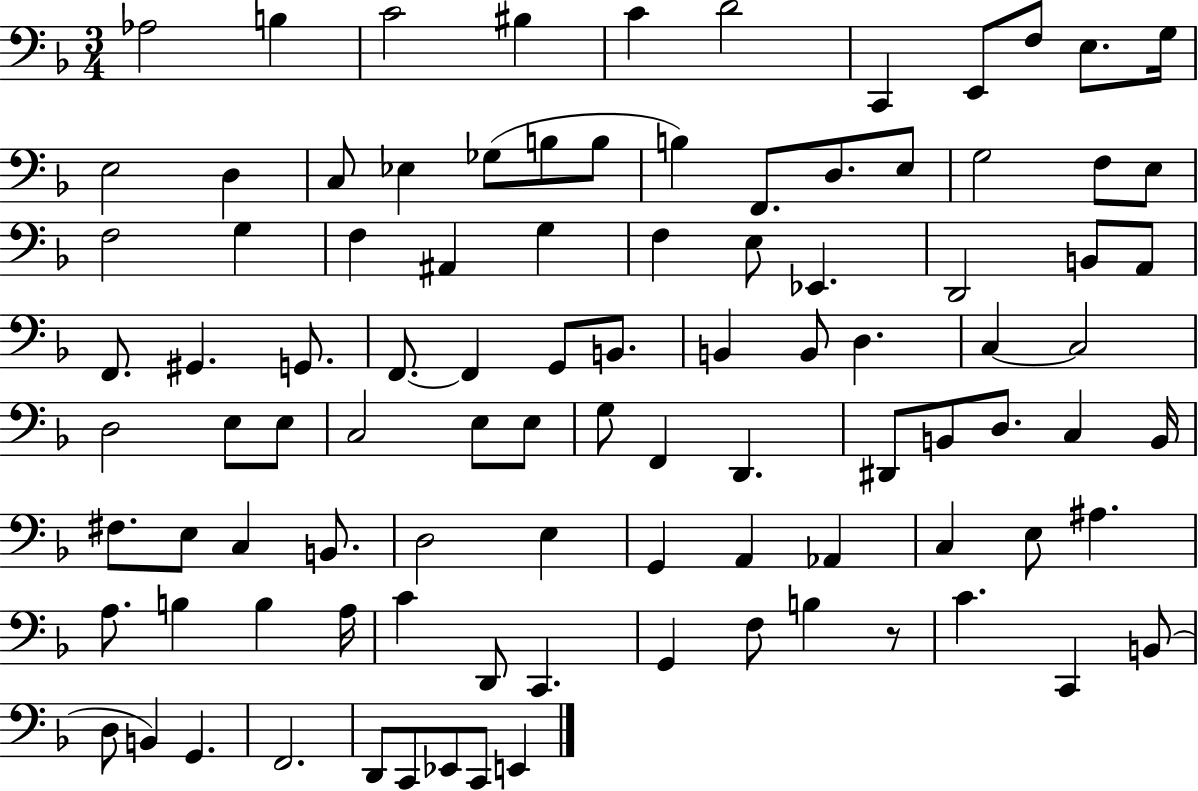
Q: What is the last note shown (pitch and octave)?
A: E2